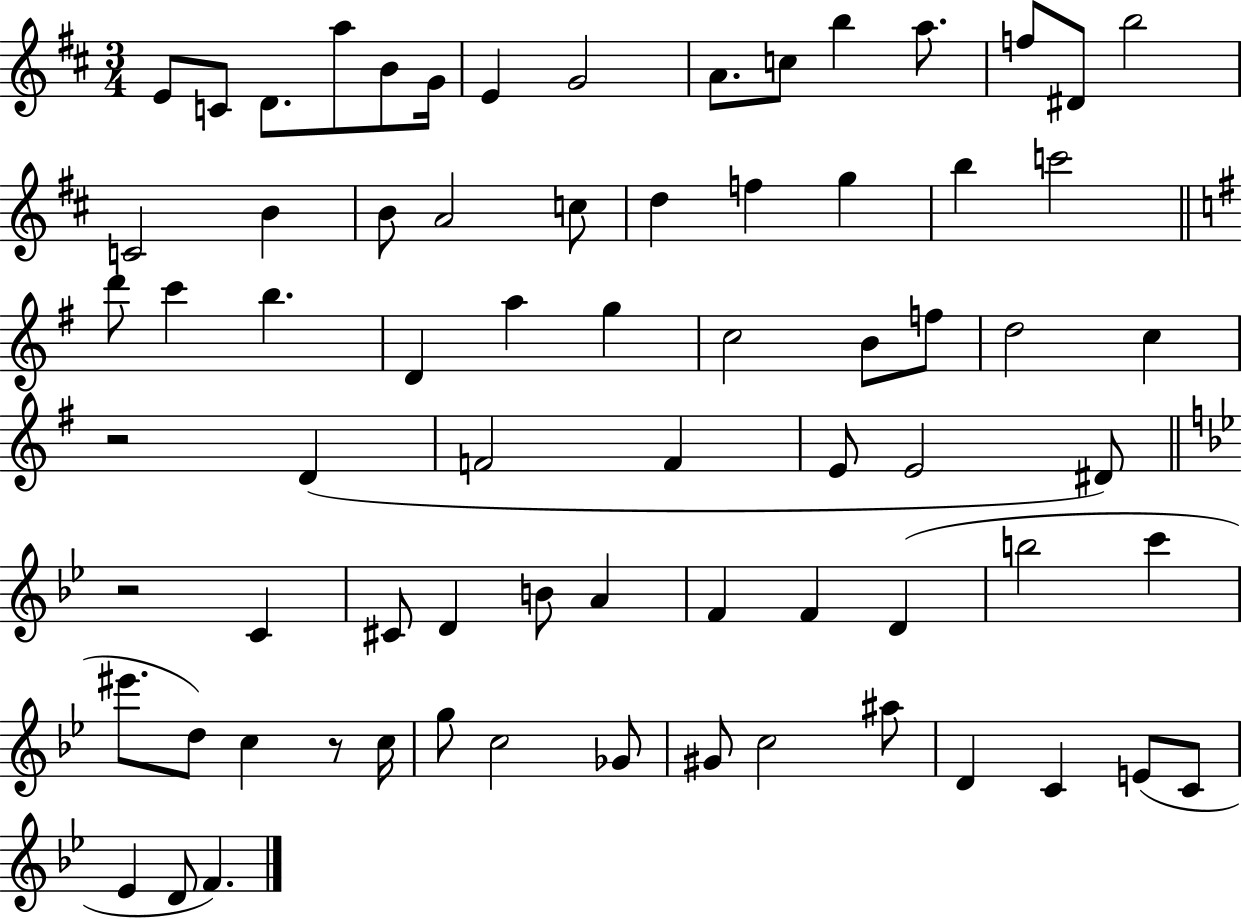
E4/e C4/e D4/e. A5/e B4/e G4/s E4/q G4/h A4/e. C5/e B5/q A5/e. F5/e D#4/e B5/h C4/h B4/q B4/e A4/h C5/e D5/q F5/q G5/q B5/q C6/h D6/e C6/q B5/q. D4/q A5/q G5/q C5/h B4/e F5/e D5/h C5/q R/h D4/q F4/h F4/q E4/e E4/h D#4/e R/h C4/q C#4/e D4/q B4/e A4/q F4/q F4/q D4/q B5/h C6/q E#6/e. D5/e C5/q R/e C5/s G5/e C5/h Gb4/e G#4/e C5/h A#5/e D4/q C4/q E4/e C4/e Eb4/q D4/e F4/q.